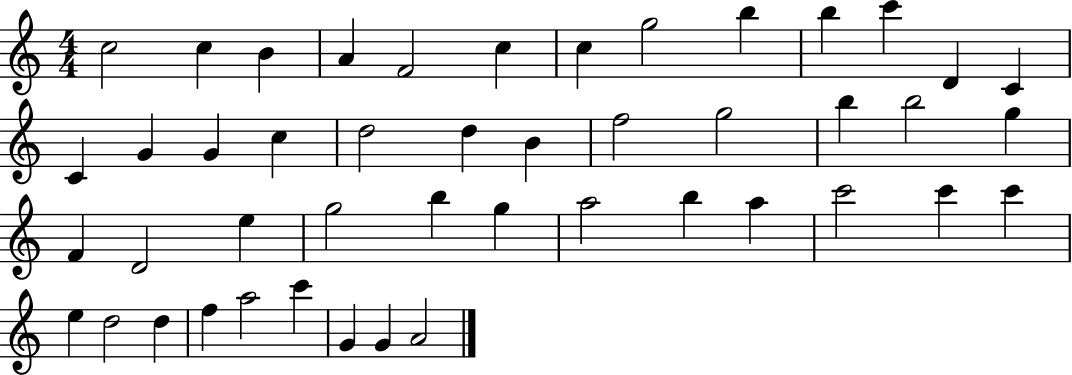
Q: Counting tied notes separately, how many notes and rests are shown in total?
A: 46